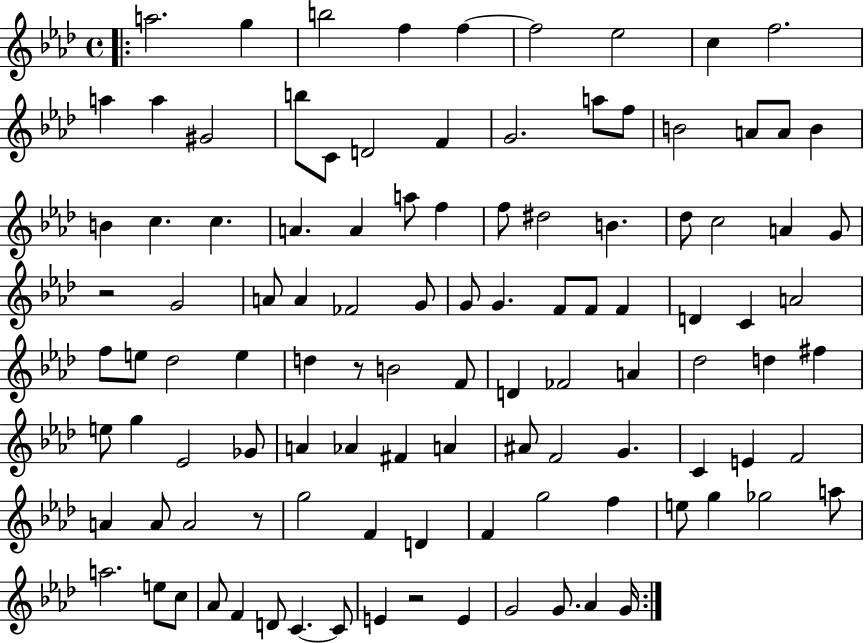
A5/h. G5/q B5/h F5/q F5/q F5/h Eb5/h C5/q F5/h. A5/q A5/q G#4/h B5/e C4/e D4/h F4/q G4/h. A5/e F5/e B4/h A4/e A4/e B4/q B4/q C5/q. C5/q. A4/q. A4/q A5/e F5/q F5/e D#5/h B4/q. Db5/e C5/h A4/q G4/e R/h G4/h A4/e A4/q Fb4/h G4/e G4/e G4/q. F4/e F4/e F4/q D4/q C4/q A4/h F5/e E5/e Db5/h E5/q D5/q R/e B4/h F4/e D4/q Fb4/h A4/q Db5/h D5/q F#5/q E5/e G5/q Eb4/h Gb4/e A4/q Ab4/q F#4/q A4/q A#4/e F4/h G4/q. C4/q E4/q F4/h A4/q A4/e A4/h R/e G5/h F4/q D4/q F4/q G5/h F5/q E5/e G5/q Gb5/h A5/e A5/h. E5/e C5/e Ab4/e F4/q D4/e C4/q. C4/e E4/q R/h E4/q G4/h G4/e. Ab4/q G4/s